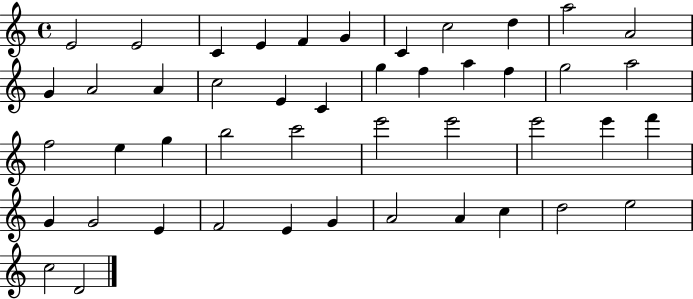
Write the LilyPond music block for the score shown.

{
  \clef treble
  \time 4/4
  \defaultTimeSignature
  \key c \major
  e'2 e'2 | c'4 e'4 f'4 g'4 | c'4 c''2 d''4 | a''2 a'2 | \break g'4 a'2 a'4 | c''2 e'4 c'4 | g''4 f''4 a''4 f''4 | g''2 a''2 | \break f''2 e''4 g''4 | b''2 c'''2 | e'''2 e'''2 | e'''2 e'''4 f'''4 | \break g'4 g'2 e'4 | f'2 e'4 g'4 | a'2 a'4 c''4 | d''2 e''2 | \break c''2 d'2 | \bar "|."
}